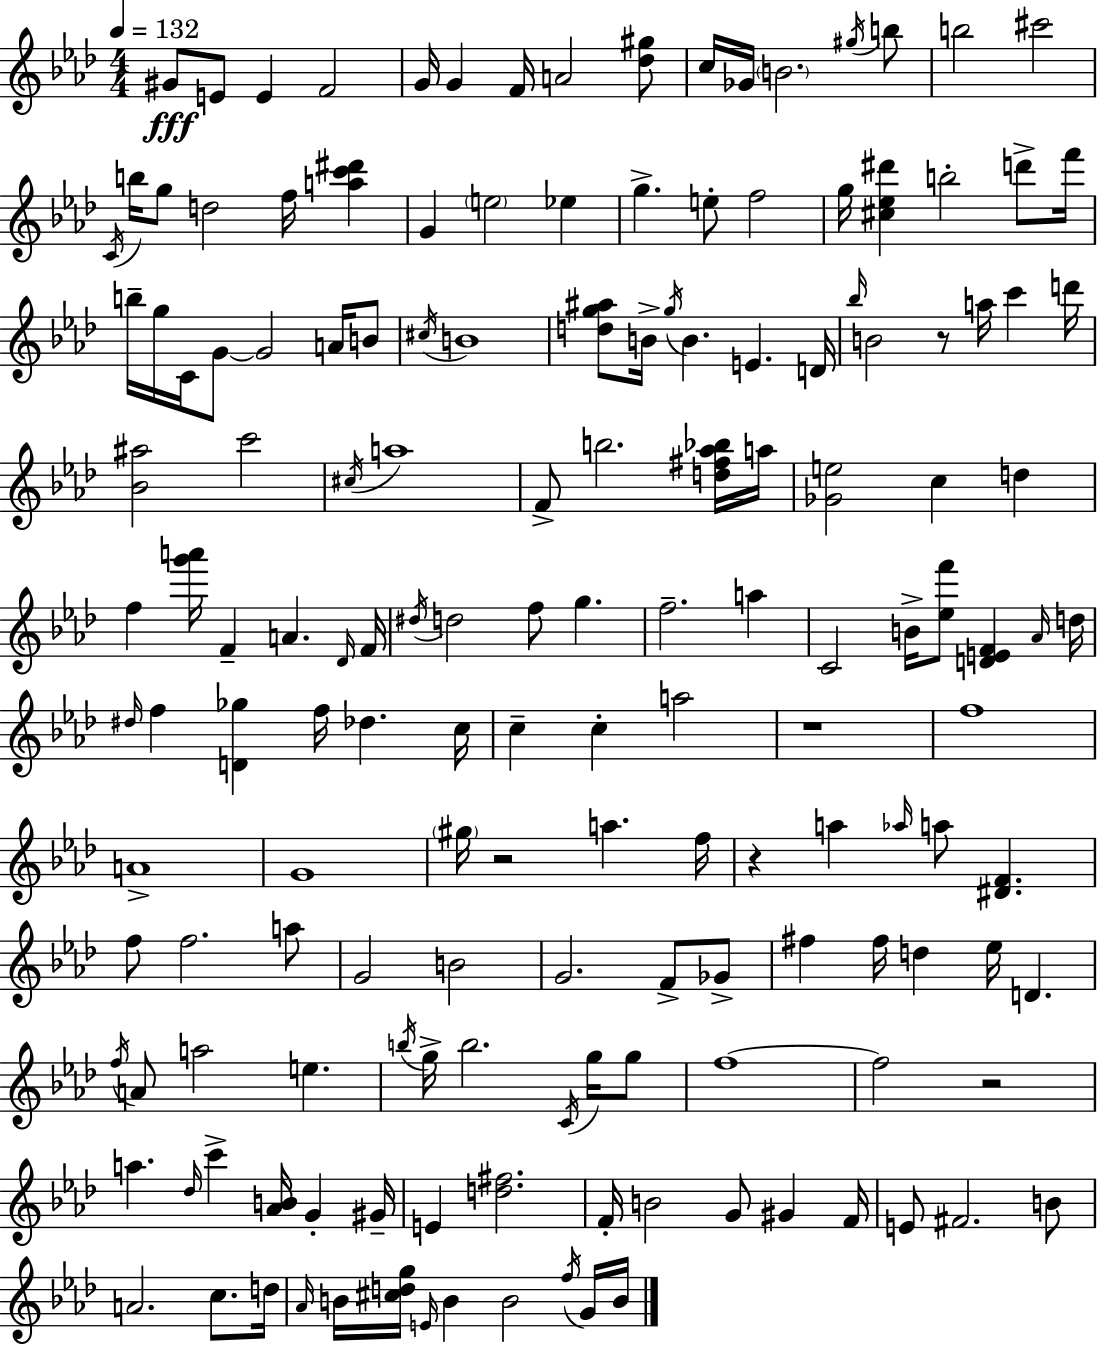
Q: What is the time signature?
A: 4/4